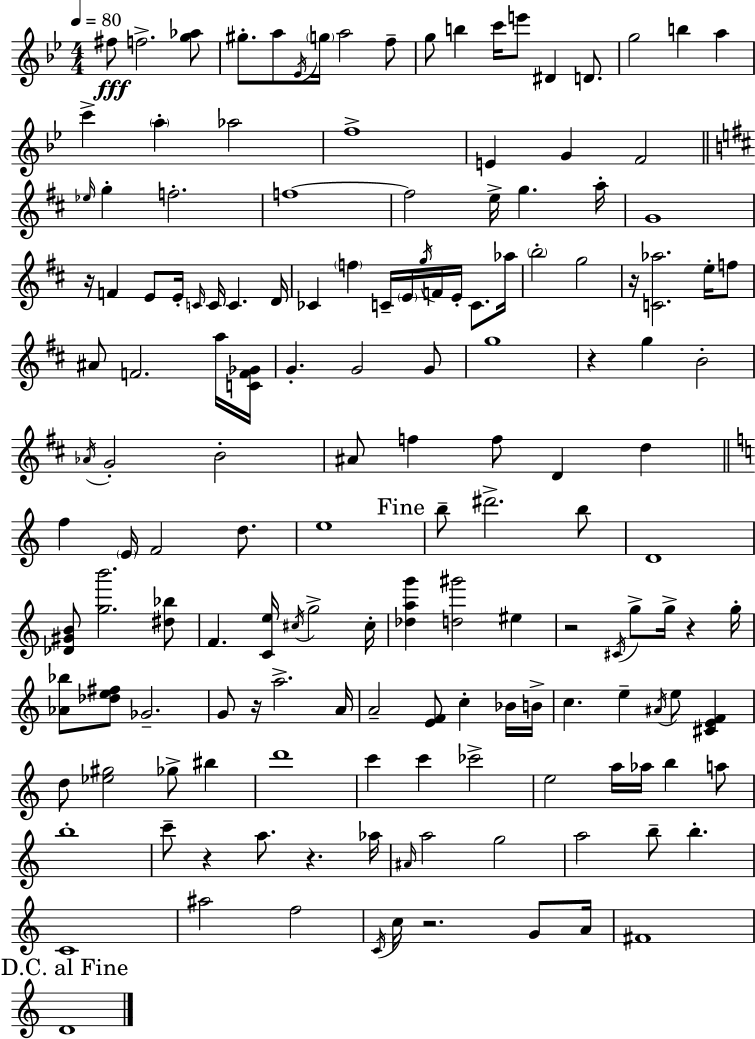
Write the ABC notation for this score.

X:1
T:
M:4/4
L:1/8
Q:1/4=80
K:Gm
!fff!^f !accent!=f6 [g_a] | .^g3/2 a {/E/2} =g/2 a4 !tenuto!f | g =b2 c'/2 =e' ^D2 =D3/2 | g4 =b2 a2 |
!accent!c'2 .a2 _a4 | !accent!f8 | =E2 G2 F4 ||
K:D
{_e/2} .g2 .=f6 | =f8- | =f4 !accent!e/2 g3 .a/2 | G8 |
z/2 =F2 E .E/2 {=C/2} =C/2 =C3 D/2 | _C2 =f2 !tenuto!=C/2 E/2 {/g/2} =F/2 .E/2 =C3/2 _a/2 | .b4 g4 | z/2 [=C_a]6 .e/2 =f |
^A =F6 =a/2 [=C=F_G]/2 | .G3 G4 G | g8 | z2 g2 .B4 |
{/_A/2} .G4 .B4 | ^A =f2 =f D2 d2 ||
K:Am
f2 E/2 F4 d3/2 | e8 "^Fine"| !tenuto!b !accent!^d'6 b | D8 |
[_D^GB] [=gb']6 [^d_b] | F3 [Ce]/2 {/^c/2} !accent!g4 .^c/2 | [_dag']2 [=d^g']4 ^e2 | z4 {/^C/2} !accent!g !accent!g/2 z2 .g/2 |
[_A_b] [_de^f] !tenuto!_G6 | G z/2 !accent!a6 A/2 | !tenuto!A4 [EF] .c2 _B/2 !accent!=B/2 | c3 !tenuto!e2 {/^A/2} e [^CEF]2 |
d [_e^g]4 !accent!_g ^b2 | d'8 | c'2 c'2 !accent!_c'4 | e4 a/2 _a/2 b2 =a |
.b8 | !tenuto!c' z2 a3/2 z3 _a/2 | {^A/2} =a4 g4 | a4 !tenuto!b .b3 |
C8 | ^a4 f4 | {/C/2} c/2 z6 G A/2 | ^F8 |
D8 "^D.C. al Fine"|]